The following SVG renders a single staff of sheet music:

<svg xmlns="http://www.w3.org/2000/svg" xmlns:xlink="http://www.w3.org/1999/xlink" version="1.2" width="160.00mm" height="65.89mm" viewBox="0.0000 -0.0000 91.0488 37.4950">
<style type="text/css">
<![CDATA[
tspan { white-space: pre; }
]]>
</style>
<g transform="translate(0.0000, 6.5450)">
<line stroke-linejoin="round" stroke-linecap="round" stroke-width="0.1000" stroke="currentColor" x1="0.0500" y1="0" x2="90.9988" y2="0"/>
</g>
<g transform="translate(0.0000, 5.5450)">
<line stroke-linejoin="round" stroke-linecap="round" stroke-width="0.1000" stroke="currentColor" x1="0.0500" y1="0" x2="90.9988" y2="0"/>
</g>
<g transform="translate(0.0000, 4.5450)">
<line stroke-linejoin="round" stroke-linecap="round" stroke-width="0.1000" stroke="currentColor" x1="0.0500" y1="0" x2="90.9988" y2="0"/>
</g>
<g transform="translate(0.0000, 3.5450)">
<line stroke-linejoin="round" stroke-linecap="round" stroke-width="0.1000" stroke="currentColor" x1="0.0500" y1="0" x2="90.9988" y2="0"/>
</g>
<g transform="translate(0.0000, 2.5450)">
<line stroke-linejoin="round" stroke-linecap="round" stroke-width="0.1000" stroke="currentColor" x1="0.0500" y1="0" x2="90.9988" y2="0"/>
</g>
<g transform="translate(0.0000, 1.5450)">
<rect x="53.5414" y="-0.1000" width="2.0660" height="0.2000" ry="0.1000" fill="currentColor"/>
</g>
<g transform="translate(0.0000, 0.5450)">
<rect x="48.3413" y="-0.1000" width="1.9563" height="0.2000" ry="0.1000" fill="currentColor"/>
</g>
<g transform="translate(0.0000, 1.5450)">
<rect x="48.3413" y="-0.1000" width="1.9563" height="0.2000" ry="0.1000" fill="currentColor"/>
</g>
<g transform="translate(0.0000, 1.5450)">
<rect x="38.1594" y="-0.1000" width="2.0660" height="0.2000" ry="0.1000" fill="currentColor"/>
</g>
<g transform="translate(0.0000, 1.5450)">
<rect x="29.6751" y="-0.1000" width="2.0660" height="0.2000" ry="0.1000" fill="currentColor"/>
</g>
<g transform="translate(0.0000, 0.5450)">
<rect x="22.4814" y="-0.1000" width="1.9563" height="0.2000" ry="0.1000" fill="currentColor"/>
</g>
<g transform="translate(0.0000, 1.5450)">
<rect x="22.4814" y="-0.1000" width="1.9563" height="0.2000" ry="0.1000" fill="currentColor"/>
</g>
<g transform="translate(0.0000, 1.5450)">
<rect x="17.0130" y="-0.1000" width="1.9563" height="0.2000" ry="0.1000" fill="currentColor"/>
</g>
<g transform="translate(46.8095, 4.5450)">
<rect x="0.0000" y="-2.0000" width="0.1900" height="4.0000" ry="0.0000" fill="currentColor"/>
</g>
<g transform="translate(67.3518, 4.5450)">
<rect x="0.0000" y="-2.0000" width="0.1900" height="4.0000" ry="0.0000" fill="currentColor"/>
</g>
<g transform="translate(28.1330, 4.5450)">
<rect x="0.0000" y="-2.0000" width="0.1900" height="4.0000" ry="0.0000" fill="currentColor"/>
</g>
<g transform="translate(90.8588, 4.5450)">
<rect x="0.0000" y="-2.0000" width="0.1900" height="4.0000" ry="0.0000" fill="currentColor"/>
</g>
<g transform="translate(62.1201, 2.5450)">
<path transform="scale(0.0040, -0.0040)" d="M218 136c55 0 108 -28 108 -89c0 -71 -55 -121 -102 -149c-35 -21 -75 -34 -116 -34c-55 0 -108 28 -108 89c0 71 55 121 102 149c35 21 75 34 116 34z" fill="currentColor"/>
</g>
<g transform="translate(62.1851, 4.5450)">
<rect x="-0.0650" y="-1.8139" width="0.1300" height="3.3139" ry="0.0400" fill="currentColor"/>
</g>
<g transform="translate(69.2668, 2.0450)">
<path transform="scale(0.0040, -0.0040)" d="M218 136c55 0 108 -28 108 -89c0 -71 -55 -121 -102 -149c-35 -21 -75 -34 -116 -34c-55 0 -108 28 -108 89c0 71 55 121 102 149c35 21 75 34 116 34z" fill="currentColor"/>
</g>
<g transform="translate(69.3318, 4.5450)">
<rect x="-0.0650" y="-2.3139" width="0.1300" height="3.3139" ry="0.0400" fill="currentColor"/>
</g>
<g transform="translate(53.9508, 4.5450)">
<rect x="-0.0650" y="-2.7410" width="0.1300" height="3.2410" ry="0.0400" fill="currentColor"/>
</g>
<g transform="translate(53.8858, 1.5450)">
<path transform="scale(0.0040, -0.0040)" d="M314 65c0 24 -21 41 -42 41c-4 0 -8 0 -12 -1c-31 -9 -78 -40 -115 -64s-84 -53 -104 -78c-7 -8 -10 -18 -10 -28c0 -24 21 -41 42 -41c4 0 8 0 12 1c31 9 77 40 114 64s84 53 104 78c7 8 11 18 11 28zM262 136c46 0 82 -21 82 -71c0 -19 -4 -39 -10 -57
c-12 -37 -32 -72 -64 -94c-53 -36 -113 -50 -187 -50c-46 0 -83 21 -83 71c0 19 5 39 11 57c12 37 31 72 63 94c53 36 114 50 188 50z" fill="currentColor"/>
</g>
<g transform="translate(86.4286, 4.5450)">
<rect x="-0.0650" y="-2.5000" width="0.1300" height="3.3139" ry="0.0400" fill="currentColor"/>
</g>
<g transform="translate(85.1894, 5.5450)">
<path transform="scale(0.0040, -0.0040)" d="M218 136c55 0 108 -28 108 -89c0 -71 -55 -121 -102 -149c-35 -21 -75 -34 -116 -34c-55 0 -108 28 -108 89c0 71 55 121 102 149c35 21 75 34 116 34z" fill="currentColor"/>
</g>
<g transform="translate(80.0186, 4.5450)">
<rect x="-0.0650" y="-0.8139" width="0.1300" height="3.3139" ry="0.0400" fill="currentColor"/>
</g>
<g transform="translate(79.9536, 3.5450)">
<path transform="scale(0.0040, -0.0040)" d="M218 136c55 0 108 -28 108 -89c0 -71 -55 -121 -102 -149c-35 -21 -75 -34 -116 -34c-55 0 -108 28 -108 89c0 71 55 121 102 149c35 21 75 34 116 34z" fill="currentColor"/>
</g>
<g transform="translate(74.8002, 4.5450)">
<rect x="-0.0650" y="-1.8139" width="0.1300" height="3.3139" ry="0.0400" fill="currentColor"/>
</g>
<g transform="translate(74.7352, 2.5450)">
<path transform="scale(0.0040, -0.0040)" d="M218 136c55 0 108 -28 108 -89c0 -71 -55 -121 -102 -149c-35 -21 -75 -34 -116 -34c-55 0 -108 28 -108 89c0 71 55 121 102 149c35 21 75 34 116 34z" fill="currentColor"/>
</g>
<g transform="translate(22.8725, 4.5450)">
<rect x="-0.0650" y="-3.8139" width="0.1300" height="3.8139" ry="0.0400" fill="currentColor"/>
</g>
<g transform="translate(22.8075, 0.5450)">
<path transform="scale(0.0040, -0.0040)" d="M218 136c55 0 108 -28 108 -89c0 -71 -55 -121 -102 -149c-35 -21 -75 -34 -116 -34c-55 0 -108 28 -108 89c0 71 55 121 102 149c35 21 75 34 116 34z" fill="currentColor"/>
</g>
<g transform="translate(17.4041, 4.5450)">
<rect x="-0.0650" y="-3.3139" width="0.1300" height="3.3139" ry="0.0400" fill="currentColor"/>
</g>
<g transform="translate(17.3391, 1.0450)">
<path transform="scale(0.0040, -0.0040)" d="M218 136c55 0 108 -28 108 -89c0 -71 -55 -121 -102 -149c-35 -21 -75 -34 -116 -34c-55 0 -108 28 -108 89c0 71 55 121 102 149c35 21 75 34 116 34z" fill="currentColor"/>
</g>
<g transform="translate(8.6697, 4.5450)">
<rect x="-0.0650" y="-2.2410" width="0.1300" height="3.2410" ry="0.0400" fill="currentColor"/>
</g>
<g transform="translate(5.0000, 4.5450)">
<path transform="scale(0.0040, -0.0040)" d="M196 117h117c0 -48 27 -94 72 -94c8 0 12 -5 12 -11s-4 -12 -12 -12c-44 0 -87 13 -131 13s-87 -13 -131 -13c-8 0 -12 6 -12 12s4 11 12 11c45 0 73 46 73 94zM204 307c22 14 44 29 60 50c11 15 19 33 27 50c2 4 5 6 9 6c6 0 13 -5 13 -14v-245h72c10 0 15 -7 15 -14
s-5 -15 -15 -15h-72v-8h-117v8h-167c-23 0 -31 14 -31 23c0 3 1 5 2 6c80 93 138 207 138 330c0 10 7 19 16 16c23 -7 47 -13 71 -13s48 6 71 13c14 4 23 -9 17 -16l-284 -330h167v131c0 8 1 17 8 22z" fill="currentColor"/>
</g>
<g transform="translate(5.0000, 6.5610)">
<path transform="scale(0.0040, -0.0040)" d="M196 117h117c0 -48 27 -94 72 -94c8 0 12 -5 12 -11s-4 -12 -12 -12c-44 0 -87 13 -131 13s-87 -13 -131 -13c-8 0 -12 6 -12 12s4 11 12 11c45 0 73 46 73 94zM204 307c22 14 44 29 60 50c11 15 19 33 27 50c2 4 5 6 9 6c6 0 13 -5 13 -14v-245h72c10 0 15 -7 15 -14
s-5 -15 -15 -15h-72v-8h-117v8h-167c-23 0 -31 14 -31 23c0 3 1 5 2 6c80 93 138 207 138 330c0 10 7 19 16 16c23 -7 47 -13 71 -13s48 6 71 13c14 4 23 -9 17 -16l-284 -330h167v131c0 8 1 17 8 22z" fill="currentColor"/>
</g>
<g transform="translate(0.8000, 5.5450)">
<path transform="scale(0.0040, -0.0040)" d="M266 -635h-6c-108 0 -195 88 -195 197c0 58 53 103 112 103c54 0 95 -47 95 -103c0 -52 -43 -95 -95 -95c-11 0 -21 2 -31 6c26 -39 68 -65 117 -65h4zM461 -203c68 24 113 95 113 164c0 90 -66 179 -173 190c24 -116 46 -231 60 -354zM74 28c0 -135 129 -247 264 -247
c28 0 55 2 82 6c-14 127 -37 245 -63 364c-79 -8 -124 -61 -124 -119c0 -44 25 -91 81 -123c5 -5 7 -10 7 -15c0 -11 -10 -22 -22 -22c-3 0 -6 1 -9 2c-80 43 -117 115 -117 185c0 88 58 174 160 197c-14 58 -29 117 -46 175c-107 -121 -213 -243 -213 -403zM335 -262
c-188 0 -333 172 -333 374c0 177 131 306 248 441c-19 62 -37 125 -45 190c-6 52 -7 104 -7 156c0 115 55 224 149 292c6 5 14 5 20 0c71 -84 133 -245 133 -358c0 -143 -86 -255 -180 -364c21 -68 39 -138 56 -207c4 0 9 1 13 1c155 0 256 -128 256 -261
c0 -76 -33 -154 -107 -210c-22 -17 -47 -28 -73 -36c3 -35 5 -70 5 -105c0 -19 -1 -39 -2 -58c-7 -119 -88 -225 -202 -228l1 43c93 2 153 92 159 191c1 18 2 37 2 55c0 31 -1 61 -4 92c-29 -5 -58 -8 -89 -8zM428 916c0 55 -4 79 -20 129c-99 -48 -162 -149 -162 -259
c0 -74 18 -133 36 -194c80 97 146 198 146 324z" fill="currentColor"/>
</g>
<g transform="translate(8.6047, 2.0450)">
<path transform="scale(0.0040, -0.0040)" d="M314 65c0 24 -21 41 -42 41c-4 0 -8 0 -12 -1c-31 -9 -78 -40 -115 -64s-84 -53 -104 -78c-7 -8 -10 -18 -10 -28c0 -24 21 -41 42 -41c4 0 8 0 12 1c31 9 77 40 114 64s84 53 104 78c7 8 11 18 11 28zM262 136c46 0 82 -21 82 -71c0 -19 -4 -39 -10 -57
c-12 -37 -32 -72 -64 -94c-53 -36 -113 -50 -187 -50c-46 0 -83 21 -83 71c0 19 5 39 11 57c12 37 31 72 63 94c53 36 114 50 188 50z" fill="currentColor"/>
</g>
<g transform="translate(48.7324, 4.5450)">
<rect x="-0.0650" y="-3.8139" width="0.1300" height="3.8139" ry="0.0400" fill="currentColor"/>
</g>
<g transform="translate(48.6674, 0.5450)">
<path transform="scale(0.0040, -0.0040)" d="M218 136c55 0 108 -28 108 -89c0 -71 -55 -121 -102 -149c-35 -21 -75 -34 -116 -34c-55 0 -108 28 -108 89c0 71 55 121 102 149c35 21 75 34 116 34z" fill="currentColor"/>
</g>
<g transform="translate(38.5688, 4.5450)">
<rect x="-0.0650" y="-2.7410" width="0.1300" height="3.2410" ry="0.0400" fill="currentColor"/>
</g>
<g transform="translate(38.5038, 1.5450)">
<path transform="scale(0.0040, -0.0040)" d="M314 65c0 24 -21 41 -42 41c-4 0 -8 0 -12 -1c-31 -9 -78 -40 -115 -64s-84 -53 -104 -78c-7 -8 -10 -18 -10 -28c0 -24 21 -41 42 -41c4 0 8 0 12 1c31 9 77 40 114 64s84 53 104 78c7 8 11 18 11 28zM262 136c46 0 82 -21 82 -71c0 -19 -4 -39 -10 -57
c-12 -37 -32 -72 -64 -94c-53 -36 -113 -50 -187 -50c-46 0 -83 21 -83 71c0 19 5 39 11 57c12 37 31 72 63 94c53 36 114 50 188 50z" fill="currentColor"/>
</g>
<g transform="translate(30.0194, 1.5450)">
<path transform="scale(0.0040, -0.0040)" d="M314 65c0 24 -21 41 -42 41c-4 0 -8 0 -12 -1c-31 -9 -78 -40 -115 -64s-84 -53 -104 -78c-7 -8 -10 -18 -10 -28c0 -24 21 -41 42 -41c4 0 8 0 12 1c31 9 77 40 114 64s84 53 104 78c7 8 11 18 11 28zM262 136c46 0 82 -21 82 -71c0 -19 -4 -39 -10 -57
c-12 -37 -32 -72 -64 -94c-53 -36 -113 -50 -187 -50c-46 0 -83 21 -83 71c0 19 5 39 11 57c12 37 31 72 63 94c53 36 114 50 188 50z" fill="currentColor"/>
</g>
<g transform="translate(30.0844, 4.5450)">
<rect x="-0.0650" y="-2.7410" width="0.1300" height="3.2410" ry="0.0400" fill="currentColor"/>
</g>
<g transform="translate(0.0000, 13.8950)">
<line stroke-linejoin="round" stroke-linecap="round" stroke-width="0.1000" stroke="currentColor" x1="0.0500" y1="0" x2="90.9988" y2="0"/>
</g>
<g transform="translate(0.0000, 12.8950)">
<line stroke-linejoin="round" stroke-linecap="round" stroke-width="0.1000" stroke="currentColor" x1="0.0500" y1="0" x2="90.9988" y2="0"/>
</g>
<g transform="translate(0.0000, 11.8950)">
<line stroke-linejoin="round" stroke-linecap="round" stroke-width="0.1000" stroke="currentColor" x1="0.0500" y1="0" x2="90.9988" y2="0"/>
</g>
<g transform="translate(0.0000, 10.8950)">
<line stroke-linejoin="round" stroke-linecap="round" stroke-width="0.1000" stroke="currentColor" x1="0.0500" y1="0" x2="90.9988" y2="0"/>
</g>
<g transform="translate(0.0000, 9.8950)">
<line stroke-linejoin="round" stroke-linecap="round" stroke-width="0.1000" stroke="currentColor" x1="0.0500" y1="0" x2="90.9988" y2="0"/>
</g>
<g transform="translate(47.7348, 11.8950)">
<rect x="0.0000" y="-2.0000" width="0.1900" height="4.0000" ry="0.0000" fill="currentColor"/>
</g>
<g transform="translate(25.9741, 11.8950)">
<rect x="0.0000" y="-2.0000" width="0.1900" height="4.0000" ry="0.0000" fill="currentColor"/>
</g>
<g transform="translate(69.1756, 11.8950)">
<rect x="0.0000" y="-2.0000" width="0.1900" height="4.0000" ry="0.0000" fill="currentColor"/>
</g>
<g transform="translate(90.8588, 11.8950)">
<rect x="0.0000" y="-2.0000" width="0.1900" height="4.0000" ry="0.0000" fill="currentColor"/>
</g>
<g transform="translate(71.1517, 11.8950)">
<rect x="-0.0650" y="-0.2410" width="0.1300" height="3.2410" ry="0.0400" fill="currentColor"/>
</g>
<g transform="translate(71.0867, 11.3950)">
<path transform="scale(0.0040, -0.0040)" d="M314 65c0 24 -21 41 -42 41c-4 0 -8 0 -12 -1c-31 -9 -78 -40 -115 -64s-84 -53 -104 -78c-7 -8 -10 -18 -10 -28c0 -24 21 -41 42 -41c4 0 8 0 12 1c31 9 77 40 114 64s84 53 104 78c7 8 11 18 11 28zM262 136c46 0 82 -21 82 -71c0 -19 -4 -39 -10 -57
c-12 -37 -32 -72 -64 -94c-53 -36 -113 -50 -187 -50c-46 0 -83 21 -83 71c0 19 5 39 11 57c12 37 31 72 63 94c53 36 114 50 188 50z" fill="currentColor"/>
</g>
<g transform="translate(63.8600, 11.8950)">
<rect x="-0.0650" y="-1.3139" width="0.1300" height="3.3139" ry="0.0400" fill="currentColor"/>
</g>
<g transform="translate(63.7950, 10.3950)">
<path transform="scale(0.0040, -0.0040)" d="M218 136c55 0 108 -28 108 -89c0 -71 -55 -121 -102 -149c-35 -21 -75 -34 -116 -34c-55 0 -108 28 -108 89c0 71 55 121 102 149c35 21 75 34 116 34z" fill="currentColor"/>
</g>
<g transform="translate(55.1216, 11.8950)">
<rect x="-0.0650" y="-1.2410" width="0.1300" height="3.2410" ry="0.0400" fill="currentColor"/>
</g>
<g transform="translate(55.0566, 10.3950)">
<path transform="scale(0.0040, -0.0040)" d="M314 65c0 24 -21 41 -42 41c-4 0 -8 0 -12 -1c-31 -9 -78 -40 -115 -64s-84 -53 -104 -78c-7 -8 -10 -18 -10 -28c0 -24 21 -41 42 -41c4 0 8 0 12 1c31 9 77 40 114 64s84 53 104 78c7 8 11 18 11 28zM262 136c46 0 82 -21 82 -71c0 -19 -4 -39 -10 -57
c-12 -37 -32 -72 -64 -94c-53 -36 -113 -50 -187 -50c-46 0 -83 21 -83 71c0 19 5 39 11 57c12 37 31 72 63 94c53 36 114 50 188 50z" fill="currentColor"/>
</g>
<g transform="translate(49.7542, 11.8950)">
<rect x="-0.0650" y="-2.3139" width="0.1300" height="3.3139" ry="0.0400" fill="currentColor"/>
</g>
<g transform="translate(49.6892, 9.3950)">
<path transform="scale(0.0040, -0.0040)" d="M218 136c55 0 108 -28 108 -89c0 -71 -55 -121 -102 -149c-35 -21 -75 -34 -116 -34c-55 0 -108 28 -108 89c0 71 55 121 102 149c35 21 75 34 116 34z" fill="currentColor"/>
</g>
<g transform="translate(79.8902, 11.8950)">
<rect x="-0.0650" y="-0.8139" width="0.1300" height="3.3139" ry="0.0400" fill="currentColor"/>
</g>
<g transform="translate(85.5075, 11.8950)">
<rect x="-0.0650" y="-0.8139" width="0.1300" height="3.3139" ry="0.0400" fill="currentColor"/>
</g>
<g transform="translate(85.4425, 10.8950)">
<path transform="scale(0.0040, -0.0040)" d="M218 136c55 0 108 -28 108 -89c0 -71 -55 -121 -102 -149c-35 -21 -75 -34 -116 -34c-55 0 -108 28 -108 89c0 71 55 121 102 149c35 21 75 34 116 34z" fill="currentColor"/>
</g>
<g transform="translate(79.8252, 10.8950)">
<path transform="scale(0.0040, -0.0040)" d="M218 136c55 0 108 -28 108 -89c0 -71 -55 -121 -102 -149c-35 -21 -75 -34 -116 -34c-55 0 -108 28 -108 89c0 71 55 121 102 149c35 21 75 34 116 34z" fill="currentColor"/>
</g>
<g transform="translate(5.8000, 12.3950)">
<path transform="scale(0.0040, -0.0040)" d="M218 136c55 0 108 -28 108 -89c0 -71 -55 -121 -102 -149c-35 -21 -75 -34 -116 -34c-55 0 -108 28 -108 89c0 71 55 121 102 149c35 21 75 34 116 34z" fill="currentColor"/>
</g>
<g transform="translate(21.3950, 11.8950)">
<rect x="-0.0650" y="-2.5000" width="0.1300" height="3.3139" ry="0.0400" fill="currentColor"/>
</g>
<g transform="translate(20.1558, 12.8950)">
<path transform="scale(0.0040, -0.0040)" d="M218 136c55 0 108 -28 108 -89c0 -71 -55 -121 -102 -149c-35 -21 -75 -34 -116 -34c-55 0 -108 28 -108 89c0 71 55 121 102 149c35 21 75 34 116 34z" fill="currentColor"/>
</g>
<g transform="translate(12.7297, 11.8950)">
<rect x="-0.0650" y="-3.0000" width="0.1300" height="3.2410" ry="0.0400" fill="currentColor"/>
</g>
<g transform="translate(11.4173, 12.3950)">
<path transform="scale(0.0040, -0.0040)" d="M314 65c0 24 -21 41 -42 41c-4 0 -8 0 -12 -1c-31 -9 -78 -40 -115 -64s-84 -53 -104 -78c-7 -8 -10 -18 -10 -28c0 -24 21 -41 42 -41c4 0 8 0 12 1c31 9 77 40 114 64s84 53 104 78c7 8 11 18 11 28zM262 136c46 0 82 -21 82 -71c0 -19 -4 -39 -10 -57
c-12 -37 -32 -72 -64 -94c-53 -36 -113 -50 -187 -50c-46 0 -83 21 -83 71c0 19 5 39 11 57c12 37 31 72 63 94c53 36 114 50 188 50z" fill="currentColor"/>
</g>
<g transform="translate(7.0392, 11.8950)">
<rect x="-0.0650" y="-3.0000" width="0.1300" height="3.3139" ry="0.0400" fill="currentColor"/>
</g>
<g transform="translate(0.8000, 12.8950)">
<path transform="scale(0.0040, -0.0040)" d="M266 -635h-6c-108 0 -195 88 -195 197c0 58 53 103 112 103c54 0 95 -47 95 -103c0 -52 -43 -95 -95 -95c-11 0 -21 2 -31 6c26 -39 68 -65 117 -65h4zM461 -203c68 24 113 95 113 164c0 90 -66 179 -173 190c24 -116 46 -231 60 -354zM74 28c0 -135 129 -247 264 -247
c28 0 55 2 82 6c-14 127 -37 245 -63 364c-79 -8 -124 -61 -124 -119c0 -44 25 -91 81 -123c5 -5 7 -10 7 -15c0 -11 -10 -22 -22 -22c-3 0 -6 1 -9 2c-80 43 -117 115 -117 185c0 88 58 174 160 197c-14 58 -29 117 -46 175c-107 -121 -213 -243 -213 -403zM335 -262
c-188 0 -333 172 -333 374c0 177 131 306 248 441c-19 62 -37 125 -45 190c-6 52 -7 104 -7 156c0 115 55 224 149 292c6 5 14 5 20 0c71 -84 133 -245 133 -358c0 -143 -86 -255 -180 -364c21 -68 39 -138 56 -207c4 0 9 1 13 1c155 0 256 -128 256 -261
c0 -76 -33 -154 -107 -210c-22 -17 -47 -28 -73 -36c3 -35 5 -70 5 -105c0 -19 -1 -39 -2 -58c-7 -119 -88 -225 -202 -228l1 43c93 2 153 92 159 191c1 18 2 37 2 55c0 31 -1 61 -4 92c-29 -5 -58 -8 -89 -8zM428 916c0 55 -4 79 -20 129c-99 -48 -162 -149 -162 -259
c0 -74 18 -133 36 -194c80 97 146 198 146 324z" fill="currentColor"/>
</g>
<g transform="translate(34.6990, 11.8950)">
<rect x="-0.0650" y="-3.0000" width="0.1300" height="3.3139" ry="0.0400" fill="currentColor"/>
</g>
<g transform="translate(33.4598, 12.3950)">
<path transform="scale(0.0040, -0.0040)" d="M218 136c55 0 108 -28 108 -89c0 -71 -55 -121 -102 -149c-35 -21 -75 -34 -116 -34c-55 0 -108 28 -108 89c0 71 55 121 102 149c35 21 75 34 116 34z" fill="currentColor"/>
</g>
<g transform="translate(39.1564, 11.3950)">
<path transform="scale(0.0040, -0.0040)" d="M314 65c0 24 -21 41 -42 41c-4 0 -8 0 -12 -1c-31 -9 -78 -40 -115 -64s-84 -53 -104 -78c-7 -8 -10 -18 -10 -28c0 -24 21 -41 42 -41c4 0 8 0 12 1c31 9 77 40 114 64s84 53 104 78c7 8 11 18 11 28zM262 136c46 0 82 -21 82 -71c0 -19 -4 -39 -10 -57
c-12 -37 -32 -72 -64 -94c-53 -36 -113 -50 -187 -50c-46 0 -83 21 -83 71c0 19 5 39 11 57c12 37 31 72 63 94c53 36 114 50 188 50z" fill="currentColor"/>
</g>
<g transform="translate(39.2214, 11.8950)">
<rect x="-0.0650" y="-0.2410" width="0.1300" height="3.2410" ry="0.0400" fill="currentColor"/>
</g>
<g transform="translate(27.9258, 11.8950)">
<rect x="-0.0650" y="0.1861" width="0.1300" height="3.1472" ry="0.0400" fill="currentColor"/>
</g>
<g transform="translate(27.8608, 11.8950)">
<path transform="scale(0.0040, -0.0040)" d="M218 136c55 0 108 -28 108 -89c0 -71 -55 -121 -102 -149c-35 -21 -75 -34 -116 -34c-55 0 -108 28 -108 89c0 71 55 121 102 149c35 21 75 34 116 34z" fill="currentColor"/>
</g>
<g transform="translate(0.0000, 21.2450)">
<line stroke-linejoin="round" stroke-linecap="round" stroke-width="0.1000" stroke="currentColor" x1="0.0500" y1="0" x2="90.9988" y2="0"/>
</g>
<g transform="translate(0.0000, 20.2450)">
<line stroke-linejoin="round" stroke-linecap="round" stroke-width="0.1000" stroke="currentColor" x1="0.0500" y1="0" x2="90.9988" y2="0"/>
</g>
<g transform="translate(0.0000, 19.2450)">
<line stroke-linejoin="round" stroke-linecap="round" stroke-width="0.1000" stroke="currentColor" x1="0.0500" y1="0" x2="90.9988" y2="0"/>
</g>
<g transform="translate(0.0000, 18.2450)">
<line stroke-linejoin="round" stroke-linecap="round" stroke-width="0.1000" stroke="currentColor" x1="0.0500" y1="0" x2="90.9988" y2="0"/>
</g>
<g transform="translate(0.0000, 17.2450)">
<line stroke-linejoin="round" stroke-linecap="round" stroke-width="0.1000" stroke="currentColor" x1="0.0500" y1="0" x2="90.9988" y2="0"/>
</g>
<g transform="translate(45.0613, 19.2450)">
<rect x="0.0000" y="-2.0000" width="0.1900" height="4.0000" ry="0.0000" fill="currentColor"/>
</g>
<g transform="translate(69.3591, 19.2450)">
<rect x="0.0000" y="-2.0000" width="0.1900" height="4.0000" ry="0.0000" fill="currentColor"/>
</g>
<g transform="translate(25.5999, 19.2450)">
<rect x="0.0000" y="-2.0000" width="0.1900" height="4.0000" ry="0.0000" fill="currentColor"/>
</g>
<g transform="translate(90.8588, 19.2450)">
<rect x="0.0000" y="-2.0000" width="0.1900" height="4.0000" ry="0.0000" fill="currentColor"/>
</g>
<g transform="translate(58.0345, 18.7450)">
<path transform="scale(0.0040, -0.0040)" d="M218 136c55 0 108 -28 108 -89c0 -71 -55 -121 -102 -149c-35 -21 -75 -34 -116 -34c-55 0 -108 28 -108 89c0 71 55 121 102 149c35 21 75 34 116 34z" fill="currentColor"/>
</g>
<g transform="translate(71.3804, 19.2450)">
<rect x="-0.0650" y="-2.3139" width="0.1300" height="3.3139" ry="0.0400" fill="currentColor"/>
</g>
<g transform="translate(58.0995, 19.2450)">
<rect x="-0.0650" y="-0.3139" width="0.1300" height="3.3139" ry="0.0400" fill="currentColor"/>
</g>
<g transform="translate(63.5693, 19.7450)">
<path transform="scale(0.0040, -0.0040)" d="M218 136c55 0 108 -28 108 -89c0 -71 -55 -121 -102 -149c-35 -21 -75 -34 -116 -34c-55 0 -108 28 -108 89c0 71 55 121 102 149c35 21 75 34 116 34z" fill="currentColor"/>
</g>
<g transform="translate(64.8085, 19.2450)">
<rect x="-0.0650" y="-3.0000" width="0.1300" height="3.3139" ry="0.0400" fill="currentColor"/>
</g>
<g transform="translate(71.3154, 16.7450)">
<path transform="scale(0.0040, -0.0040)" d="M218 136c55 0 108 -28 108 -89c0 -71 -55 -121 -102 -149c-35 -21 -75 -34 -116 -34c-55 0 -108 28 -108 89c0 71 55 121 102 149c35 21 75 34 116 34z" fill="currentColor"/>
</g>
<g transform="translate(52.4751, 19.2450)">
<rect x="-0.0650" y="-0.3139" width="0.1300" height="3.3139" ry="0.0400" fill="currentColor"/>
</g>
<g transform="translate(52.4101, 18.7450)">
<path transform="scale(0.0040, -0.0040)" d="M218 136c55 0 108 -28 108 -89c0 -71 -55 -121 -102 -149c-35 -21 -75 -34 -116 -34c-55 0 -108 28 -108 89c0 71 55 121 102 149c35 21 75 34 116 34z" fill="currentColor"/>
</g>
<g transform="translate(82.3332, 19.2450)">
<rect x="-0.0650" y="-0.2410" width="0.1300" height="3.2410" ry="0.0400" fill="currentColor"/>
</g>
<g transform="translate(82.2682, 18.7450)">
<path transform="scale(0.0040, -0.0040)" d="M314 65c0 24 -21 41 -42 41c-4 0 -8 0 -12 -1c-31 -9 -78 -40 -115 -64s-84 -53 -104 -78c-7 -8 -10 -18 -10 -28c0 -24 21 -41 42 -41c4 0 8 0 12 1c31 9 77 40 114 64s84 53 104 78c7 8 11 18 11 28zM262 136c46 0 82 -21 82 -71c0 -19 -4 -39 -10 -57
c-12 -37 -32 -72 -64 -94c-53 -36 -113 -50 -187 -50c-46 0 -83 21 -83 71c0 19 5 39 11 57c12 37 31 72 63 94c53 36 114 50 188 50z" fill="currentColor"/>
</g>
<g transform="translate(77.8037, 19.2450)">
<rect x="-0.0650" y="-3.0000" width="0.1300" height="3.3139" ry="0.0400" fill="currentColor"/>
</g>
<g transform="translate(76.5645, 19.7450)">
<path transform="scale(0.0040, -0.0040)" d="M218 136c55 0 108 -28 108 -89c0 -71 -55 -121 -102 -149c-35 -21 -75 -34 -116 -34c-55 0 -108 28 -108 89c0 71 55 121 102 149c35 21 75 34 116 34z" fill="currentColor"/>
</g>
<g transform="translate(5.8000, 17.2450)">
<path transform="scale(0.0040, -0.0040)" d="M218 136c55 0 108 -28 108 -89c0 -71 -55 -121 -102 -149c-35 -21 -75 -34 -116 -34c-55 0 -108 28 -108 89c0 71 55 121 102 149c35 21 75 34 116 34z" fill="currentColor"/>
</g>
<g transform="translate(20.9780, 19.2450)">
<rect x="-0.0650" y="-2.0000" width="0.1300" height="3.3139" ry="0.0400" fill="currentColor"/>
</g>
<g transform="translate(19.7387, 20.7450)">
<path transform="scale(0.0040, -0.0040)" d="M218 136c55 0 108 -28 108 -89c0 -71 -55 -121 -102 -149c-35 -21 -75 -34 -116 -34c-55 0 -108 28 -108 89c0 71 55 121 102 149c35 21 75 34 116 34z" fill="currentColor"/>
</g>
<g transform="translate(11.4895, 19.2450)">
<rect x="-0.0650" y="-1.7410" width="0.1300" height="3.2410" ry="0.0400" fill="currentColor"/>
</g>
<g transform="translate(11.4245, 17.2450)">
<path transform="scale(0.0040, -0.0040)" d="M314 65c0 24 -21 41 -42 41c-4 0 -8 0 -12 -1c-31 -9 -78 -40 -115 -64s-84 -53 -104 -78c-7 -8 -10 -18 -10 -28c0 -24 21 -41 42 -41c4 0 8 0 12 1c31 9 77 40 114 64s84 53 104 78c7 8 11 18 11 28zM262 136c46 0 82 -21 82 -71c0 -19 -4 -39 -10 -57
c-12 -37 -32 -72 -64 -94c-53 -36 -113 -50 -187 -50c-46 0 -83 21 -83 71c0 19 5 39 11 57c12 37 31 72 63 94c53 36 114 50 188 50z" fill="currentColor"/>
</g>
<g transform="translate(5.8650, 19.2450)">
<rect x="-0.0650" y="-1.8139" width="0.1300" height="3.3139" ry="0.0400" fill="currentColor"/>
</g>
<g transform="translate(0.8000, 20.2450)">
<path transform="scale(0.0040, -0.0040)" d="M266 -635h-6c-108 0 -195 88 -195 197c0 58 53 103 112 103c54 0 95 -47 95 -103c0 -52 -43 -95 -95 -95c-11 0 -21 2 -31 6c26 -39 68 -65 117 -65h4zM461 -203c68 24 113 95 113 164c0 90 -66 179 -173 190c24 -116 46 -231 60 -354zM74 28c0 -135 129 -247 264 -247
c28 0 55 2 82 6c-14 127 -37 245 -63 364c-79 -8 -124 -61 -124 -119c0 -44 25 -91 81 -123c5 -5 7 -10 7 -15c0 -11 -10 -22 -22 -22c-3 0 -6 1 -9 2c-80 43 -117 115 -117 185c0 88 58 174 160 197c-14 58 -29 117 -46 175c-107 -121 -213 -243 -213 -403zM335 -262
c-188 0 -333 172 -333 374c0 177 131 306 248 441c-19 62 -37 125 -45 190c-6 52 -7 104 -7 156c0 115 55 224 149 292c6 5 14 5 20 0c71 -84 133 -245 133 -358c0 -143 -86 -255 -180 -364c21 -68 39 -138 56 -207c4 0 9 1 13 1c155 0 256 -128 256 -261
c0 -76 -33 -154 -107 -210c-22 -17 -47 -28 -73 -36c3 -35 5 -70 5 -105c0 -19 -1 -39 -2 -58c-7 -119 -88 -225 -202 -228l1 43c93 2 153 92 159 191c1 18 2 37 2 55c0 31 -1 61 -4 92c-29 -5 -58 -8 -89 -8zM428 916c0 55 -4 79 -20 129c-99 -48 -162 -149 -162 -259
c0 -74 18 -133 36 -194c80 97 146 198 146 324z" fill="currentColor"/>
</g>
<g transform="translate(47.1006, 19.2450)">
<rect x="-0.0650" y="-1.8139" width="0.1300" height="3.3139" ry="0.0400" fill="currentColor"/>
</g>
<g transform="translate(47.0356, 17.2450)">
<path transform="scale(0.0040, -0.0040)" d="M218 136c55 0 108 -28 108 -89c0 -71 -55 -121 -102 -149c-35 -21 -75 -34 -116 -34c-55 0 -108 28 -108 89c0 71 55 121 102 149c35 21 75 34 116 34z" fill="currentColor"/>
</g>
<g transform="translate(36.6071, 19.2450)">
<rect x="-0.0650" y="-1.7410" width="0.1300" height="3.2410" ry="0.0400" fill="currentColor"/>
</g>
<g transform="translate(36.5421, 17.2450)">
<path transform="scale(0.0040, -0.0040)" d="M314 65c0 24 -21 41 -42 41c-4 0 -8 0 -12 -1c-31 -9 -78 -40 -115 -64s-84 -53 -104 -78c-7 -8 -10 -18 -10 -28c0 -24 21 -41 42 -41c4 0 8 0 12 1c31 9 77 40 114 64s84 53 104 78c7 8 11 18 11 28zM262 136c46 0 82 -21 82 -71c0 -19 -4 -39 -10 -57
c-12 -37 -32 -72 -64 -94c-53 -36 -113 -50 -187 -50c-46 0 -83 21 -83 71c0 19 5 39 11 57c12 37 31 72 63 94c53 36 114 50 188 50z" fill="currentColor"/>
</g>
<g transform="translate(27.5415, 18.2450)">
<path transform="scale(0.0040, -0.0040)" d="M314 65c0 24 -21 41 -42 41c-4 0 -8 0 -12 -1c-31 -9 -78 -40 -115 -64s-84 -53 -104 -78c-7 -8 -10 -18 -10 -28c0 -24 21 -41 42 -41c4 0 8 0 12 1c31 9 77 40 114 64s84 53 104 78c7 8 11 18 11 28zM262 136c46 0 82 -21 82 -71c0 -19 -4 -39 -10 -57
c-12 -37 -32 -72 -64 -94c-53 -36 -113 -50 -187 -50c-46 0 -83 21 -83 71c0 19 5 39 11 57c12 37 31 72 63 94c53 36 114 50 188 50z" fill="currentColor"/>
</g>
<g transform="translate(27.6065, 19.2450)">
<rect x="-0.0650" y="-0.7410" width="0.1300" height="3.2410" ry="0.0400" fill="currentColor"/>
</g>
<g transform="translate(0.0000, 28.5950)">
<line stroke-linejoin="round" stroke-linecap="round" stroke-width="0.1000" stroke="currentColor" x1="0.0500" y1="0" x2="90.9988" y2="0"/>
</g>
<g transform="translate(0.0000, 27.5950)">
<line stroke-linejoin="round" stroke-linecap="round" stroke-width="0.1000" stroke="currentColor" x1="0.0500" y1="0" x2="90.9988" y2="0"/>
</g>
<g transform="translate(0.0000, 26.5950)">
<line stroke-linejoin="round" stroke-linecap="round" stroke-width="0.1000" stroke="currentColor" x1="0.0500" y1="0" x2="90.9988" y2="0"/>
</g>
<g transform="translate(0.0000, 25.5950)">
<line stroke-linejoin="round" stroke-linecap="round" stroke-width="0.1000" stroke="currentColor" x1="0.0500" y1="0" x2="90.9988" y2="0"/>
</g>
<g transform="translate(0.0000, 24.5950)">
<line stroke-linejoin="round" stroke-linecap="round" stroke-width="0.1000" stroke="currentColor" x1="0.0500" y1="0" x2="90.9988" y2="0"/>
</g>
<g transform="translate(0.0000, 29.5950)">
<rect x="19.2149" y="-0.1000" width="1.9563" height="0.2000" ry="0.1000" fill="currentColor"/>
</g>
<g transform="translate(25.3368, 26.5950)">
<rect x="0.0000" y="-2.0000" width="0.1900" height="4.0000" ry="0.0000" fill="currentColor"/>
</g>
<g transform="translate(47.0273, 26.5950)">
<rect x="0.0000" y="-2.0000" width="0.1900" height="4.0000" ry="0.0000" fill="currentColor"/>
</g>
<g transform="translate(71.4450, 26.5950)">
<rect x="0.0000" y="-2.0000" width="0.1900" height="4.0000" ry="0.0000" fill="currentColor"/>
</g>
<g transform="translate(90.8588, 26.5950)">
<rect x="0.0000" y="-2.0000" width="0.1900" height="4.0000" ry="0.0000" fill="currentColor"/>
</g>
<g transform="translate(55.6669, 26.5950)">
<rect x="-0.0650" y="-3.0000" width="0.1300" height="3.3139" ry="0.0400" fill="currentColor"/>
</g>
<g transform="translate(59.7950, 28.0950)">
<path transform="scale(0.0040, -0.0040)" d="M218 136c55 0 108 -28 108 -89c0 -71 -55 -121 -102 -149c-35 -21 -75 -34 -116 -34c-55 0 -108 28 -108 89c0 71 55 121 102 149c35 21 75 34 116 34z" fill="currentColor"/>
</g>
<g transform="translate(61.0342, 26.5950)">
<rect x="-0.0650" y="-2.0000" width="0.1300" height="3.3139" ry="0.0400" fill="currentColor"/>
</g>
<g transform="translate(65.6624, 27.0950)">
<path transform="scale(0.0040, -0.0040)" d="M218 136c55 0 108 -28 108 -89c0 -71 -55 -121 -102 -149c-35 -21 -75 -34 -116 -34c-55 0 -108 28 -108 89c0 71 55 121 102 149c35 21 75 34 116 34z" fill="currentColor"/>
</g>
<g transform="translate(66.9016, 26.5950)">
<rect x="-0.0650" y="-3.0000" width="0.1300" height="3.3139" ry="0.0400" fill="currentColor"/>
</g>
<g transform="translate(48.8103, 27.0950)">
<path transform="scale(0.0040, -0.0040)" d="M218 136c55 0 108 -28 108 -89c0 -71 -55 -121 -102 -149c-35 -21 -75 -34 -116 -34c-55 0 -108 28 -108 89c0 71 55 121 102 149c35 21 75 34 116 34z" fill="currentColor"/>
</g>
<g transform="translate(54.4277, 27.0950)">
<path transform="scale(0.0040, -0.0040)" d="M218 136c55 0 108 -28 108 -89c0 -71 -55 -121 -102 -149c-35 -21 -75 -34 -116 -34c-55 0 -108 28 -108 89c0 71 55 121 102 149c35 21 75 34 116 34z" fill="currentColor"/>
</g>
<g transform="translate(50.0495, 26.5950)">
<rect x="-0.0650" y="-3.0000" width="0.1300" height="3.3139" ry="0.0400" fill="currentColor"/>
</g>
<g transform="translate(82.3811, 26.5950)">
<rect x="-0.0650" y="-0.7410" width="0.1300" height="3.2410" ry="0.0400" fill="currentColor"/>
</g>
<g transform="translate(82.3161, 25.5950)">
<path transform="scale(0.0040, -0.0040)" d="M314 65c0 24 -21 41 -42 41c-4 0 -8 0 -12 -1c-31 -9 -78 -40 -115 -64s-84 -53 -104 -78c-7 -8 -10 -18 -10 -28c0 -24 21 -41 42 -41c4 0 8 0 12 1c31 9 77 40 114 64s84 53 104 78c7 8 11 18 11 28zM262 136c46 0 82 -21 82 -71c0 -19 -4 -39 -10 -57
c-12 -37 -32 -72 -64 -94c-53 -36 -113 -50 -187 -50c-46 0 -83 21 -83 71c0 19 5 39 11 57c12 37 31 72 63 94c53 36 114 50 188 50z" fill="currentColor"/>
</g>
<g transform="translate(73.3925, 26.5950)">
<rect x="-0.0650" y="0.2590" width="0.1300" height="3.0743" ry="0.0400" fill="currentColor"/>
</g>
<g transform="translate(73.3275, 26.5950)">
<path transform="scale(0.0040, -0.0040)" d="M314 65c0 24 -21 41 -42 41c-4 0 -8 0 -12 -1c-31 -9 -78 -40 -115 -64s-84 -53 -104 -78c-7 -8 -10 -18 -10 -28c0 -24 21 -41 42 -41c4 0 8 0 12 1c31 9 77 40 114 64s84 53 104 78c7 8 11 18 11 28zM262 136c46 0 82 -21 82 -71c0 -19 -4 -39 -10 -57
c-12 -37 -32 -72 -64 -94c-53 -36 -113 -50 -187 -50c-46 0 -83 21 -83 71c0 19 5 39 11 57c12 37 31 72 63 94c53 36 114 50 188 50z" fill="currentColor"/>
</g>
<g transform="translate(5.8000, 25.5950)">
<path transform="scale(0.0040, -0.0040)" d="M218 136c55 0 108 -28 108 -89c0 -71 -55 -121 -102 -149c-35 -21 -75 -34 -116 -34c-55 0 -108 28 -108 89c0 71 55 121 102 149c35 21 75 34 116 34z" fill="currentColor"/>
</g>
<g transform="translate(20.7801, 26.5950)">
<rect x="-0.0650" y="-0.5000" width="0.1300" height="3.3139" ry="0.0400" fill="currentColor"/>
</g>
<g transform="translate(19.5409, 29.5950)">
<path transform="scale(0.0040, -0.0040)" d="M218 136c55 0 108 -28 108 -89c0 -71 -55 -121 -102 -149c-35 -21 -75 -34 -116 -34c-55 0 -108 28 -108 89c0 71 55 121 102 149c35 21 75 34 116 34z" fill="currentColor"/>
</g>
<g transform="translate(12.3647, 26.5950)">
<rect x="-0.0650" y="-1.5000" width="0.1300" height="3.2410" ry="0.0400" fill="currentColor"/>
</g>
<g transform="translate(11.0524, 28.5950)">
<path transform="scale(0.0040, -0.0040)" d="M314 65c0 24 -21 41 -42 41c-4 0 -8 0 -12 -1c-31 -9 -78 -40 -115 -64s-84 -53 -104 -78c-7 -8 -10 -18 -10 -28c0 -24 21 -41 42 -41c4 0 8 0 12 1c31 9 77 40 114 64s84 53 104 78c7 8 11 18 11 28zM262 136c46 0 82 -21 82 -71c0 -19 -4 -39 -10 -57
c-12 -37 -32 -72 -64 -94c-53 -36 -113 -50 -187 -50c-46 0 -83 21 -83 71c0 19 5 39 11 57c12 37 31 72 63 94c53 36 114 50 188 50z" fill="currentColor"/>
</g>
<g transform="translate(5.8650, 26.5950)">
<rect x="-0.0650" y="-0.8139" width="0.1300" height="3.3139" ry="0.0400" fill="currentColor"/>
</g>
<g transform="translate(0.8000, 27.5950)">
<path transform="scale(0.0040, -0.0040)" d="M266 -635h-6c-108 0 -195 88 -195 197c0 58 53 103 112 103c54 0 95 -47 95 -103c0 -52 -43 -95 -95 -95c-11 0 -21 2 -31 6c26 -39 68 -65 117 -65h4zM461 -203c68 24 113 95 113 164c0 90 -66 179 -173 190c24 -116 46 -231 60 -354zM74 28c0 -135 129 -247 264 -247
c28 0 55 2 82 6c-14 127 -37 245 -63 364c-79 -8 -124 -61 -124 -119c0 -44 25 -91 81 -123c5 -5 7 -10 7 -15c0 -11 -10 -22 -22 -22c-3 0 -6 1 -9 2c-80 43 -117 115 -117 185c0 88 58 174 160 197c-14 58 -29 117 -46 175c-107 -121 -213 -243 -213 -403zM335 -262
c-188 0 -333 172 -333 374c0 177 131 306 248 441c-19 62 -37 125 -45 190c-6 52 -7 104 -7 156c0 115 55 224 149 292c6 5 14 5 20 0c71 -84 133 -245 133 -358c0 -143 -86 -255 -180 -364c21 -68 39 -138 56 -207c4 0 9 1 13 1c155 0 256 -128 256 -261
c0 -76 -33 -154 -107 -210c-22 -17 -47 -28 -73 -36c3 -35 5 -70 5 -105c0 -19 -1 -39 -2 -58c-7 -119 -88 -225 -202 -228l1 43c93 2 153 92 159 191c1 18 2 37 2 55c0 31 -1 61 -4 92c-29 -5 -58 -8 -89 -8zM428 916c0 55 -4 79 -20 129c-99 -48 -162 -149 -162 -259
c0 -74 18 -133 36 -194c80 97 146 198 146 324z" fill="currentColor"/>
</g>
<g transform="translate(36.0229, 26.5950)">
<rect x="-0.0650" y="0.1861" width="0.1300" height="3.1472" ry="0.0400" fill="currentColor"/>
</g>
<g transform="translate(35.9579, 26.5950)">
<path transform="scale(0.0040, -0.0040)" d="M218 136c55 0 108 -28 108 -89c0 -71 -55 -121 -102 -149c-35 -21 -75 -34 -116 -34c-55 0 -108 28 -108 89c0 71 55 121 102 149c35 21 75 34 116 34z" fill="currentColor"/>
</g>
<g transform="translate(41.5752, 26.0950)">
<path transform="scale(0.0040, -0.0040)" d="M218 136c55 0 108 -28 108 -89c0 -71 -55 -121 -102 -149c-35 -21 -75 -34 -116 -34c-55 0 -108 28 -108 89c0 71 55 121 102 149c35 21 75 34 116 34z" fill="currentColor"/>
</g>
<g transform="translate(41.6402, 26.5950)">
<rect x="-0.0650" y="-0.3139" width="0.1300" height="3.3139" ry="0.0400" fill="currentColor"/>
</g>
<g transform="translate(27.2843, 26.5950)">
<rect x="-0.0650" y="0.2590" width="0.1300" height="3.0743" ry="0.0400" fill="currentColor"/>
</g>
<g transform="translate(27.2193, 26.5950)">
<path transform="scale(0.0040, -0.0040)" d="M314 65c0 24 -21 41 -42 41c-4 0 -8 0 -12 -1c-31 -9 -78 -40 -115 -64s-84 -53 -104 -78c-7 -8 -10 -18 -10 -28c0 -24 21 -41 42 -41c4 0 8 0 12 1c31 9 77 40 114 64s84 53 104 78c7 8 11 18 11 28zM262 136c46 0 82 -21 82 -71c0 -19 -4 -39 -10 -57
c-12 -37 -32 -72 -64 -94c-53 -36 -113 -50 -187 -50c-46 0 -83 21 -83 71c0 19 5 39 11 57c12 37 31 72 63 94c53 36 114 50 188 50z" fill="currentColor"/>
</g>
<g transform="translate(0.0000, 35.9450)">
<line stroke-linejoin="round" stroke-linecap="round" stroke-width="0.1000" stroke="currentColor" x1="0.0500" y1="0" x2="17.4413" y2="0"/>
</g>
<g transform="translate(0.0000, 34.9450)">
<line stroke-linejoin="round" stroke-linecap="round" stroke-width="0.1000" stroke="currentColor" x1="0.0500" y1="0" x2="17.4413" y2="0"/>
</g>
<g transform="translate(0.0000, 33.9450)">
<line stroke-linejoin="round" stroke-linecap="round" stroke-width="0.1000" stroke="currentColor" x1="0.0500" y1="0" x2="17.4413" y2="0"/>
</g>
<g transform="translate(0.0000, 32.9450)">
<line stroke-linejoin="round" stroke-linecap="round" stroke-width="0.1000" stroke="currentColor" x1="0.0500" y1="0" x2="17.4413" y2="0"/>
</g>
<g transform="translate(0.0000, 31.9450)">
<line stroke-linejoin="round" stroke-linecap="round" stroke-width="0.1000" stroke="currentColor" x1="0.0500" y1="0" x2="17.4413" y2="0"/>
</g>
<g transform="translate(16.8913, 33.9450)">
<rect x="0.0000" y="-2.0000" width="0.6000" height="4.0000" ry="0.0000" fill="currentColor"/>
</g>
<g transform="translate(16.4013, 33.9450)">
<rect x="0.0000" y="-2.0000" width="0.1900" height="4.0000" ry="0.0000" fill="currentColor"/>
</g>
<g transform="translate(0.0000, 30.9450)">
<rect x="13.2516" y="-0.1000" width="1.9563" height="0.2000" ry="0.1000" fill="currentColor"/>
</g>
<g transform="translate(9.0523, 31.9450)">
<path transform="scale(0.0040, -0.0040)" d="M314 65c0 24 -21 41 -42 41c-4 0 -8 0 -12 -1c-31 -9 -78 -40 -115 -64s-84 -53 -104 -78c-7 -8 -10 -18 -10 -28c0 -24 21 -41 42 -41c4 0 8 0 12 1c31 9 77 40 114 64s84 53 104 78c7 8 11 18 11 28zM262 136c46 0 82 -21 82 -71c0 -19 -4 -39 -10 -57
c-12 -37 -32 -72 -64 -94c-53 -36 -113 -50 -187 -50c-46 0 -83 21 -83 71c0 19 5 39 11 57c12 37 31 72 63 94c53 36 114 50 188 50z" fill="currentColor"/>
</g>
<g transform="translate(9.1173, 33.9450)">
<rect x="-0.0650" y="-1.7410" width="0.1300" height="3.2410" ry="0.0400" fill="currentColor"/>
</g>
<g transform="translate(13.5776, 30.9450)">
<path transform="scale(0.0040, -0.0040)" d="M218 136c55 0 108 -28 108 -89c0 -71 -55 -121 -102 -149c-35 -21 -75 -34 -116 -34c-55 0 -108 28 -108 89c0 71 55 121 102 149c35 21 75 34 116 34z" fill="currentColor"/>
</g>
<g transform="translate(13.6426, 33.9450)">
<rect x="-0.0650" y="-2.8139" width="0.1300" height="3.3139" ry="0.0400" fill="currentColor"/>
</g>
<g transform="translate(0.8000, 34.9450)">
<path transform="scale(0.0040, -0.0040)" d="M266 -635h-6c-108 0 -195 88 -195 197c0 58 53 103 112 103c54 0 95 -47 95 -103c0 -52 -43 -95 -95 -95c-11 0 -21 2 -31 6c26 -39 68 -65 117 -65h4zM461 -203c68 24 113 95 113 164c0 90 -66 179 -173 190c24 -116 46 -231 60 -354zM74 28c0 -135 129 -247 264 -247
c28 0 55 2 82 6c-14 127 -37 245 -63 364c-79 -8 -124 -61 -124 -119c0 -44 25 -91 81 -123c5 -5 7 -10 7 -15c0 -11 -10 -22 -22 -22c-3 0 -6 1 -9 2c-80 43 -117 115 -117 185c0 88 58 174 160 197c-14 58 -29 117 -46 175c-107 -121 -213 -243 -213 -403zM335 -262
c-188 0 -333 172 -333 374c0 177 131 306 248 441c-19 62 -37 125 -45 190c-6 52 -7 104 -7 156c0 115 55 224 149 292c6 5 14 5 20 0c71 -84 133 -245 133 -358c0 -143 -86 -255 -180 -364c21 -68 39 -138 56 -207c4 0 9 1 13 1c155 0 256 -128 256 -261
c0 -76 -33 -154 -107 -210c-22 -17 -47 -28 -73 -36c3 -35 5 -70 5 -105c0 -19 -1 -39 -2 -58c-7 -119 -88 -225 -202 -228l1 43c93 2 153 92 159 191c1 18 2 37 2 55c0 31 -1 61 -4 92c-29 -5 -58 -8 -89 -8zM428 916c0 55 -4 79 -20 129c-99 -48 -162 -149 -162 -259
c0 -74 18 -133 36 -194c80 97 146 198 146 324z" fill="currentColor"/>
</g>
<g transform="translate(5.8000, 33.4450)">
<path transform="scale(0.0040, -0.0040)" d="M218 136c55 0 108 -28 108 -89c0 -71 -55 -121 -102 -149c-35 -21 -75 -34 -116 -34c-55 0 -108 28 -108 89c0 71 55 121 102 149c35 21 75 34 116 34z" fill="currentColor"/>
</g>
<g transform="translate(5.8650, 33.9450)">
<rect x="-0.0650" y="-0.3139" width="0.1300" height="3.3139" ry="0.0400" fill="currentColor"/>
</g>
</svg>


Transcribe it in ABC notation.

X:1
T:
M:4/4
L:1/8
K:C
g4 b2 c'2 | a4 a4 | c'2 a4 f2 | g2 f2 d2 G2 |
A2 A4 G2 | B2 A2 c4 | g2 e4 e2 | c4 d2 d2 |
f2 f4 F2 | d4 f4 | f2 c2 c2 A2 | g2 A2 c4 |
d2 E4 C2 | B4 B2 c2 | A2 A2 F2 A2 | B4 d4 |
c2 f4 a2 |]